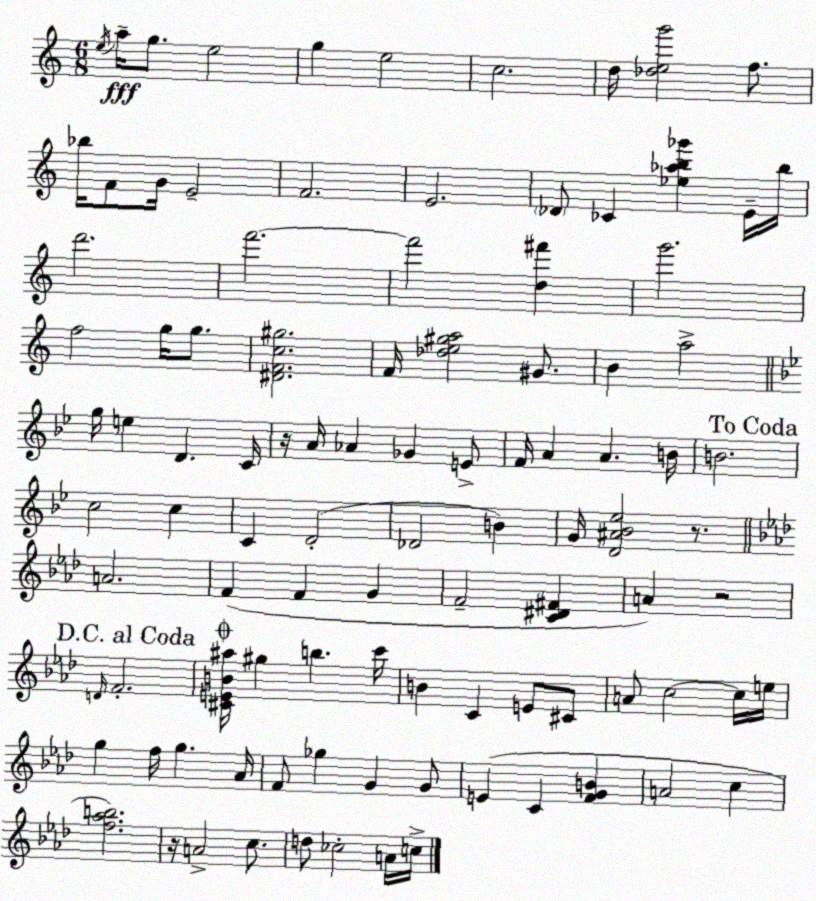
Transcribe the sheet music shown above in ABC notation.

X:1
T:
M:6/8
L:1/8
K:Am
{/e/2} !fff!!tenuto!a/2 g3/2 e4 | g2 e4 | c6 | d/2 [_deg']4 f3/2 |
_b/2 F G/2 !tenuto!E4 | F6 | E6 | _D _C2 [_e_ab_g']2 !tenuto!=E/2 b/2 |
d'6 | f'6- | f'4 [d^f']2 | g'6 |
f4 g/2 g3/2 | [^DFc^g]6 | F/2 [_de^ga]4 ^G3/2 | B2 !accent!a4 ||
K:Bb
g/2 =e2 D3 C/2 | z/2 A/2 _A2 _G2 !accent!=E | F/2 A2 A3 =B/2 | =B6 "^To Coda"|
c4 c2 | C2 (.D4 | _D4 =B2) | G/2 [D^ABe]4 z3/2 ||
K:Ab
=A6 | (F2 F2 G2 | !tenuto!F4 [C^D^F]2 | =A2) z4 |
{=D/2} .F6 "^D.C. al Coda"| !coda![^C=E=B^a]/2 ^g2 =b3 =c'/2 | =B2 C2 =E ^C | =A c4- c/2 =e/2 |
g2 f/2 g3 A/2 | F _g2 =G2 =G | (=E2 C2 [FG=B]2 | =A4 c2 |
[fa=b]6) | z/2 !accent!=A4 c3/2 | =d ._c4 =A/2 !accent!=c/2 |]